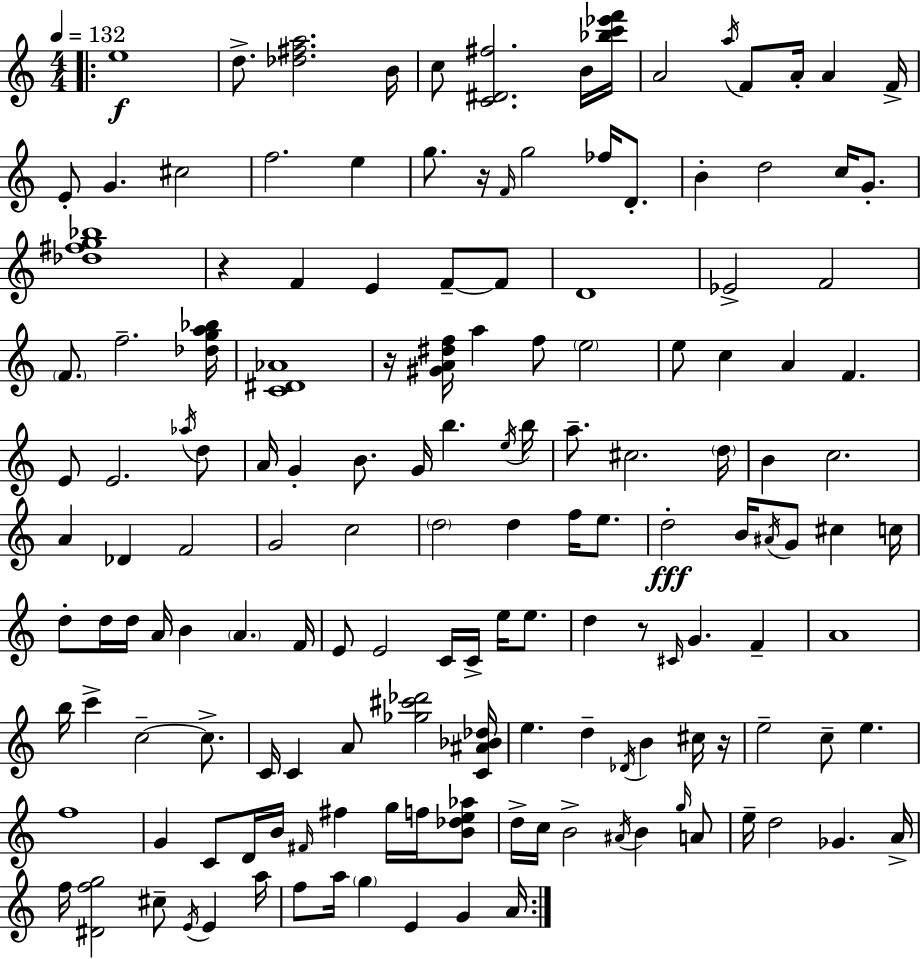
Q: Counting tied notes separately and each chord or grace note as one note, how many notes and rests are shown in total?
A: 152